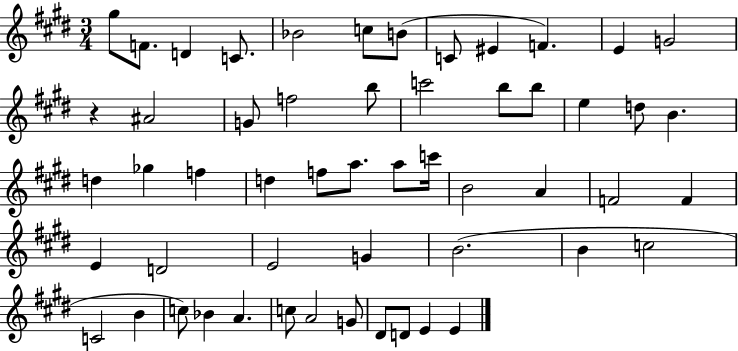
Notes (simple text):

G#5/e F4/e. D4/q C4/e. Bb4/h C5/e B4/e C4/e E#4/q F4/q. E4/q G4/h R/q A#4/h G4/e F5/h B5/e C6/h B5/e B5/e E5/q D5/e B4/q. D5/q Gb5/q F5/q D5/q F5/e A5/e. A5/e C6/s B4/h A4/q F4/h F4/q E4/q D4/h E4/h G4/q B4/h. B4/q C5/h C4/h B4/q C5/e Bb4/q A4/q. C5/e A4/h G4/e D#4/e D4/e E4/q E4/q